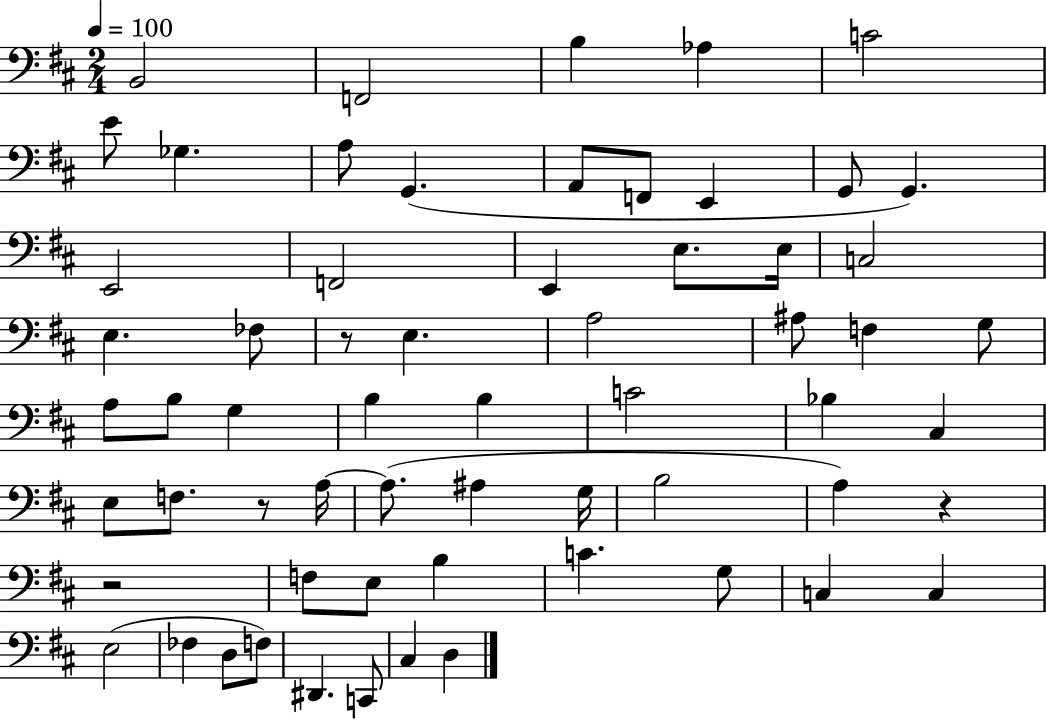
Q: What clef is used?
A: bass